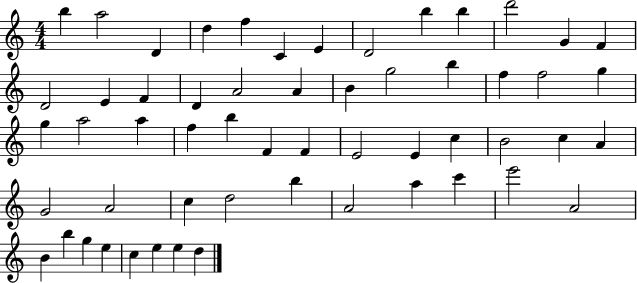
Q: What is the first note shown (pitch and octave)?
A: B5